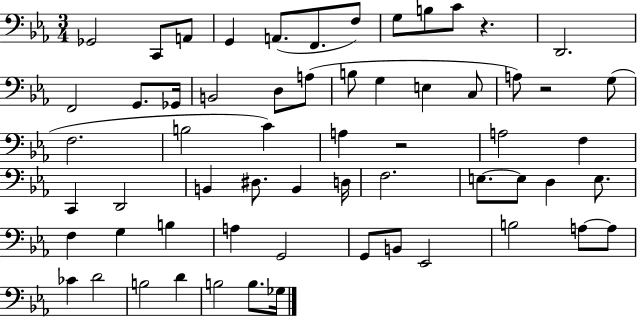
{
  \clef bass
  \numericTimeSignature
  \time 3/4
  \key ees \major
  ges,2 c,8 a,8 | g,4 a,8.( f,8. f8) | g8 b8 c'8 r4. | d,2. | \break f,2 g,8. ges,16 | b,2 d8 a8( | b8 g4 e4 c8 | a8) r2 g8( | \break f2. | b2 c'4) | a4 r2 | a2 f4 | \break c,4 d,2 | b,4 dis8. b,4 d16 | f2. | e8.~ e8 d4 e8. | \break f4 g4 b4 | a4 g,2 | g,8 b,8 ees,2 | b2 a8~ a8 | \break ces'4 d'2 | b2 d'4 | b2 b8. ges16 | \bar "|."
}